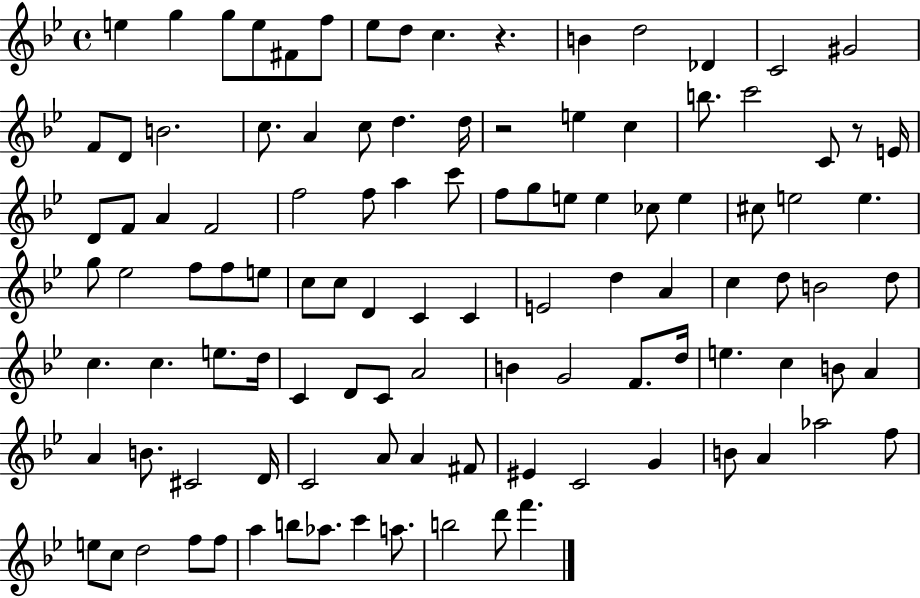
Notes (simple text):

E5/q G5/q G5/e E5/e F#4/e F5/e Eb5/e D5/e C5/q. R/q. B4/q D5/h Db4/q C4/h G#4/h F4/e D4/e B4/h. C5/e. A4/q C5/e D5/q. D5/s R/h E5/q C5/q B5/e. C6/h C4/e R/e E4/s D4/e F4/e A4/q F4/h F5/h F5/e A5/q C6/e F5/e G5/e E5/e E5/q Cb5/e E5/q C#5/e E5/h E5/q. G5/e Eb5/h F5/e F5/e E5/e C5/e C5/e D4/q C4/q C4/q E4/h D5/q A4/q C5/q D5/e B4/h D5/e C5/q. C5/q. E5/e. D5/s C4/q D4/e C4/e A4/h B4/q G4/h F4/e. D5/s E5/q. C5/q B4/e A4/q A4/q B4/e. C#4/h D4/s C4/h A4/e A4/q F#4/e E#4/q C4/h G4/q B4/e A4/q Ab5/h F5/e E5/e C5/e D5/h F5/e F5/e A5/q B5/e Ab5/e. C6/q A5/e. B5/h D6/e F6/q.